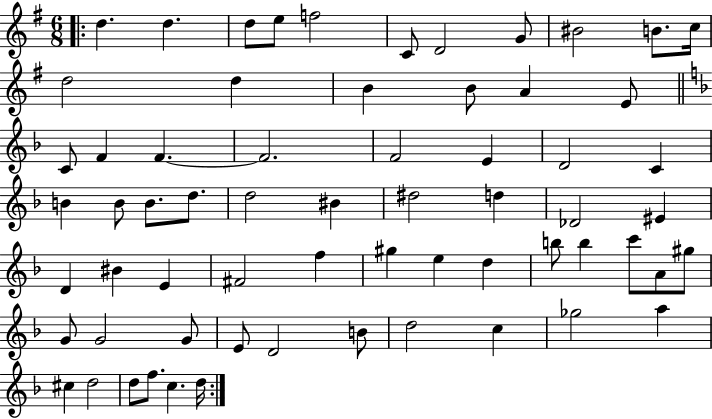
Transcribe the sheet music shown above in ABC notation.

X:1
T:
M:6/8
L:1/8
K:G
|: d3 d3 | d e =f4 | C D4 G | ^B4 =B3/2 c/2 |
d4 d2 | B2 B A2 E ||
K:F
C F2 F3- | F6 | F4 E2 | D4 C2 |
=B2 =B =B3/2 d3/2 | d4 ^B2 | ^d4 =d2 | _D4 ^E2 |
D2 ^B2 E2 | ^F4 =f2 | ^g2 e2 d2 | =b =b2 c' A ^g |
G G4 G | E D4 =B | d4 c2 | _g4 a2 |
^c2 d4 | d f3/2 c3 d/2 :|